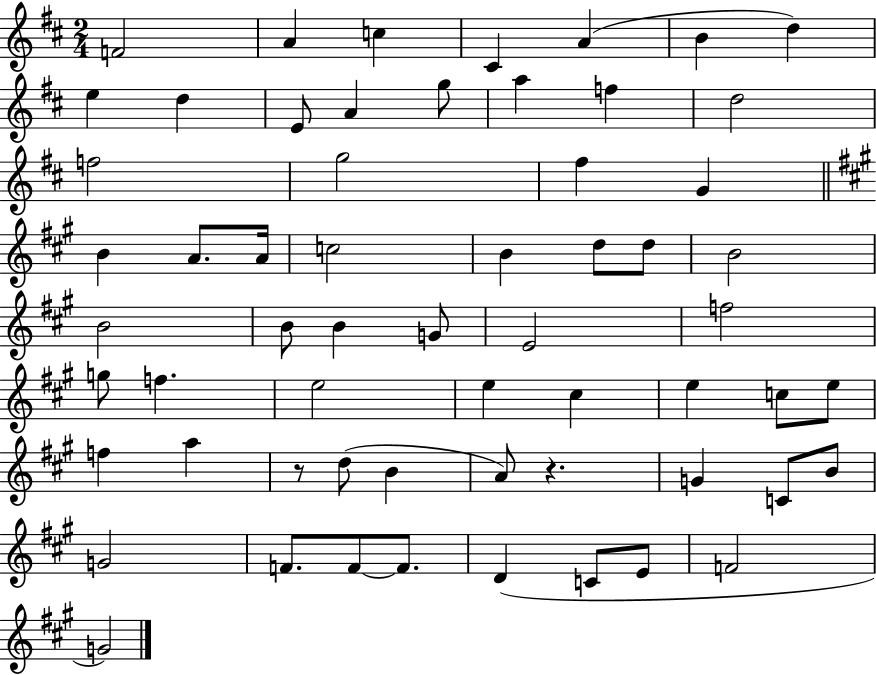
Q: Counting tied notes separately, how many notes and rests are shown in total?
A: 60